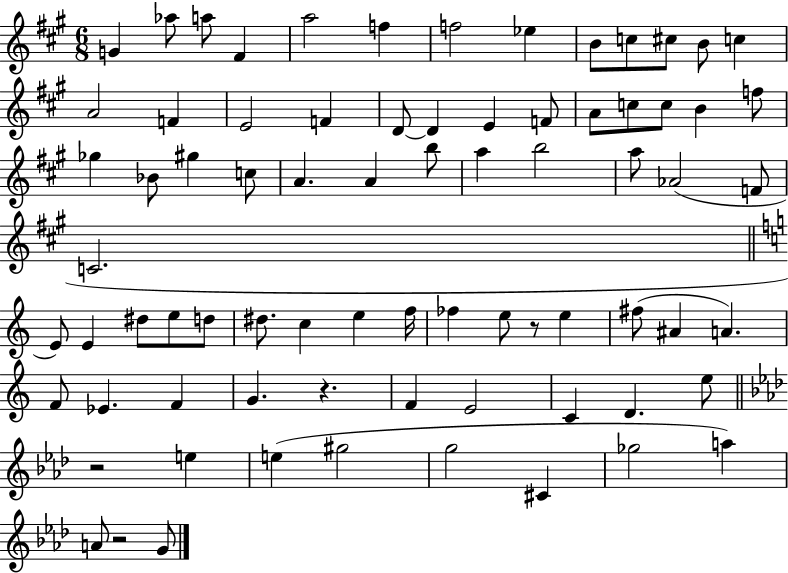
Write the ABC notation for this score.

X:1
T:
M:6/8
L:1/8
K:A
=G2 _a =a F2 | a4 =f2 | =f4 _e2 | B =c ^c B =c2 |
A4 =F2 | E4 =F2 | D- D2 E2 =F | A =c =c B2 =f |
_g2 _B ^g2 =c | A3 A2 b | a2 b4 | a (_A4 =F |
=C6 ||
K:Am
E) E2 ^d e =d | ^d3/2 c2 e2 f/2 | _f2 e z e2 | (^f ^A2 =A3) |
F _E3 F2 | G3 z3 | F2 E4 | C2 D3 e ||
K:Ab
z4 =e2 | (=e2 ^g4 | g4 ^C2 | _g4 =a2) |
=A z4 G |]